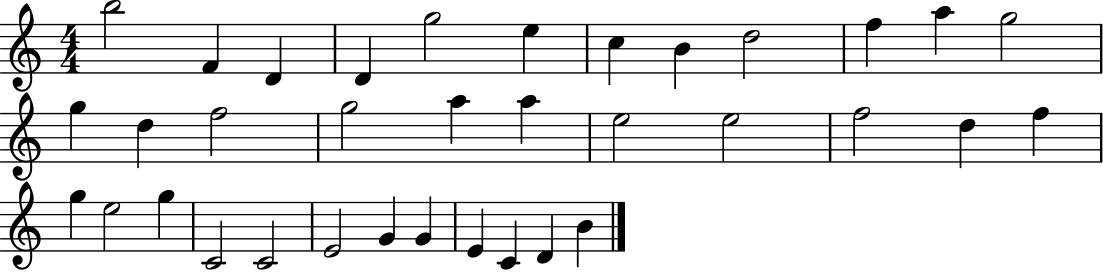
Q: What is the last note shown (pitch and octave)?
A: B4